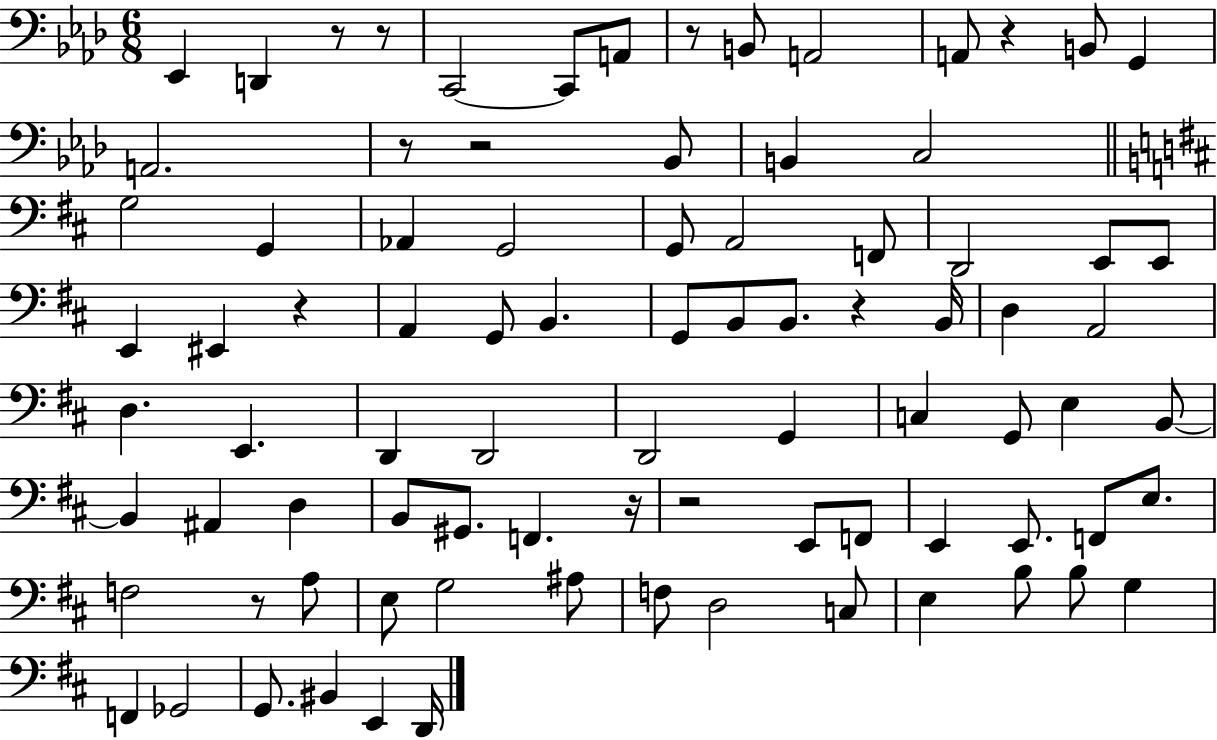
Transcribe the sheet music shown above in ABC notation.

X:1
T:
M:6/8
L:1/8
K:Ab clef=bass
E,,2 =D,,2 z z | C,,4- C,, =A,, | z =B,, =A,,4 | =A,, z2 =B,, G,,2 |
=A,,6 | z z4 B,, | =B,,2 C,4 ||
K:D clef=bass
G,4 G,,2 | _A,,2 G,,4 | G,, A,,4 =F,, | D,,4 E,, E,, |
E,,2 ^E,,2 z2 | A,,2 G,, B,,3 | G,, B,, B,,3/2 z2 B,,/2 | D,2 A,,4 |
D,3 E,,3 | D,,2 D,,4 | D,,4 G,,2 | =C,2 G,, E,2 B,,- |
B,,2 ^A,,2 D,2 | B,, ^G,,3/2 =F,,3 z/2 | z4 E,, =F,, | E,,2 E,,3/2 =F,, E,3/2 |
=F,4 z A, | E, G,4 ^A, | =F, D,4 =C, | E,2 B, B, G,2 |
=F,,2 _G,,4 | G,,3/2 ^B,,2 E,,2 D,,/2 |]